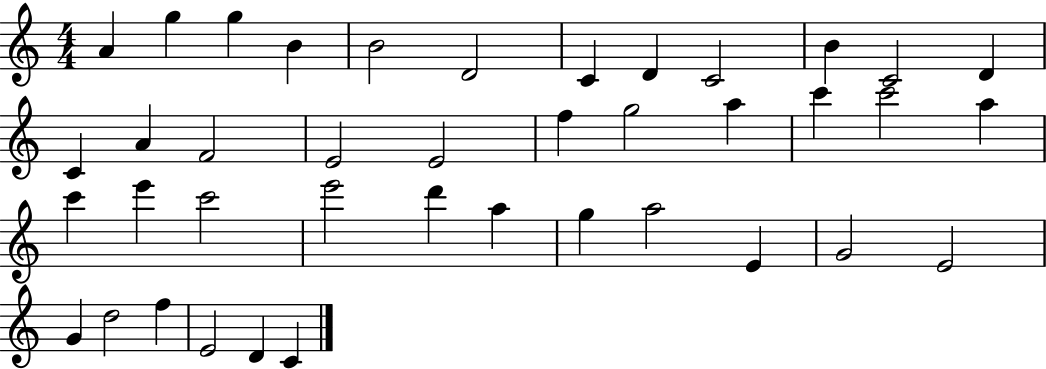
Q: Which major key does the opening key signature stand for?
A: C major